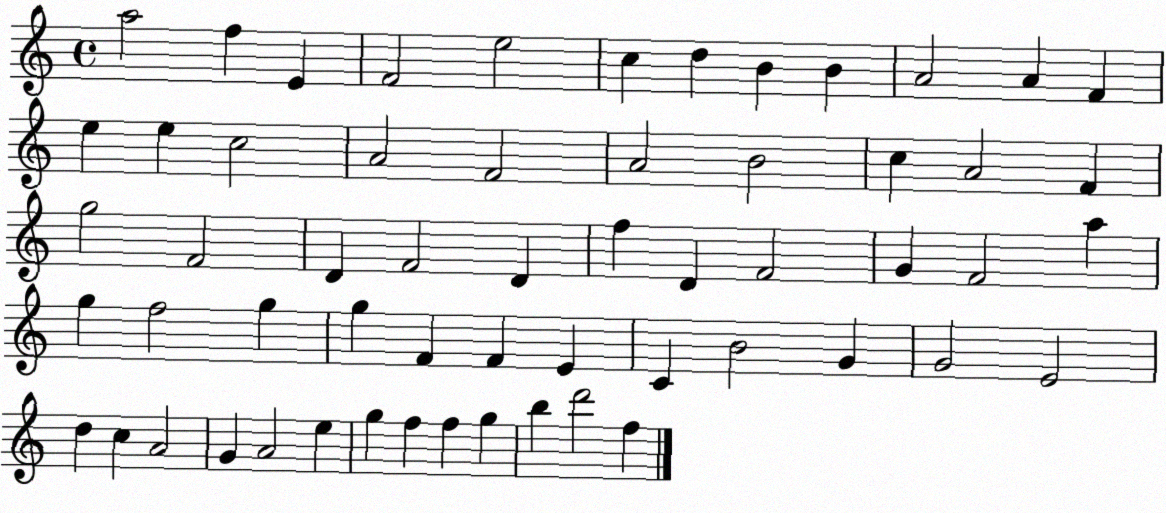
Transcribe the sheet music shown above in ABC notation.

X:1
T:
M:C
L:1/8
K:C
a4 f2 E2 | F4 e4 | c2 d2 B2 B2 | A4 A2 F2 |
e2 e2 c4 | A4 F4 | A4 B4 | c2 A4 F2 |
g4 F4 | D2 F4 D2 | f2 D2 F4 | G2 F4 a2 |
g2 f4 g2 | g2 F2 F2 E2 | C2 B4 G2 | G4 E4 |
d2 c2 A4 | G2 A4 e2 | g2 f2 f2 g2 | b2 d'4 f2 |]